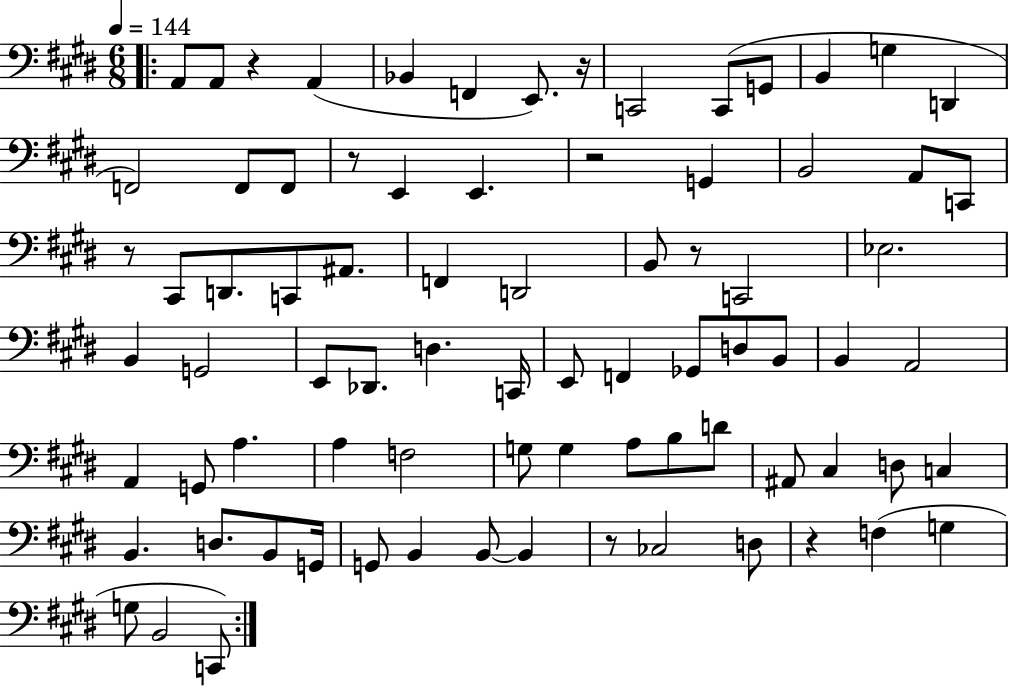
A2/e A2/e R/q A2/q Bb2/q F2/q E2/e. R/s C2/h C2/e G2/e B2/q G3/q D2/q F2/h F2/e F2/e R/e E2/q E2/q. R/h G2/q B2/h A2/e C2/e R/e C#2/e D2/e. C2/e A#2/e. F2/q D2/h B2/e R/e C2/h Eb3/h. B2/q G2/h E2/e Db2/e. D3/q. C2/s E2/e F2/q Gb2/e D3/e B2/e B2/q A2/h A2/q G2/e A3/q. A3/q F3/h G3/e G3/q A3/e B3/e D4/e A#2/e C#3/q D3/e C3/q B2/q. D3/e. B2/e G2/s G2/e B2/q B2/e B2/q R/e Cb3/h D3/e R/q F3/q G3/q G3/e B2/h C2/e